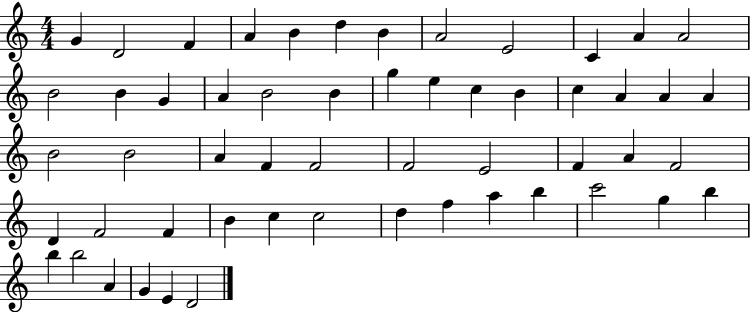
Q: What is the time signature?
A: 4/4